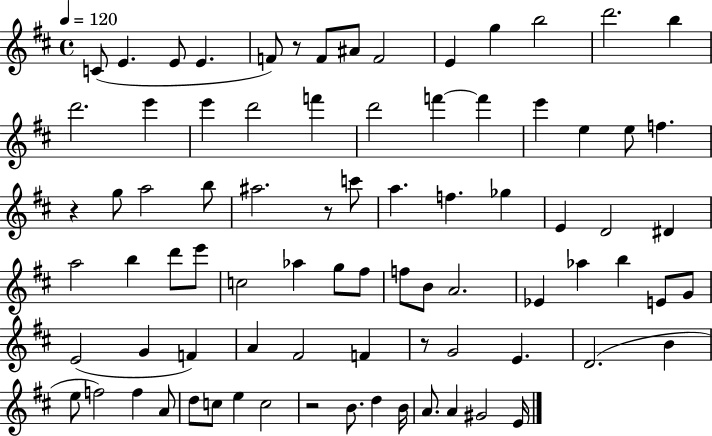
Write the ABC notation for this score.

X:1
T:
M:C
L:1/8
Q:1/4=120
K:D
(=C E3 E E3 | =F) z =F ^A =F4 | E2 g2 b4 | d'6 b2 |
d'6 e'2 | e'2 d'4 =f'2 | d'4 =f'2- =f'2 | e'2 e2 e =f3 |
z2 g a4 b | ^a6 z =c' | a3 =f3 _g2 | E2 D4 ^D2 |
a4 b2 d' e' | =c4 _a2 g f | =f B A6 | _E2 _a2 b2 =E G |
(E4 G2 =F2) | A2 F4 =F2 | z G4 E3 | (D6 B2 |
e =f4) =f2 A | d =c e2 =c4 | z4 B3/2 d2 B/2 | A3/2 A2 ^G4 E/2 |]